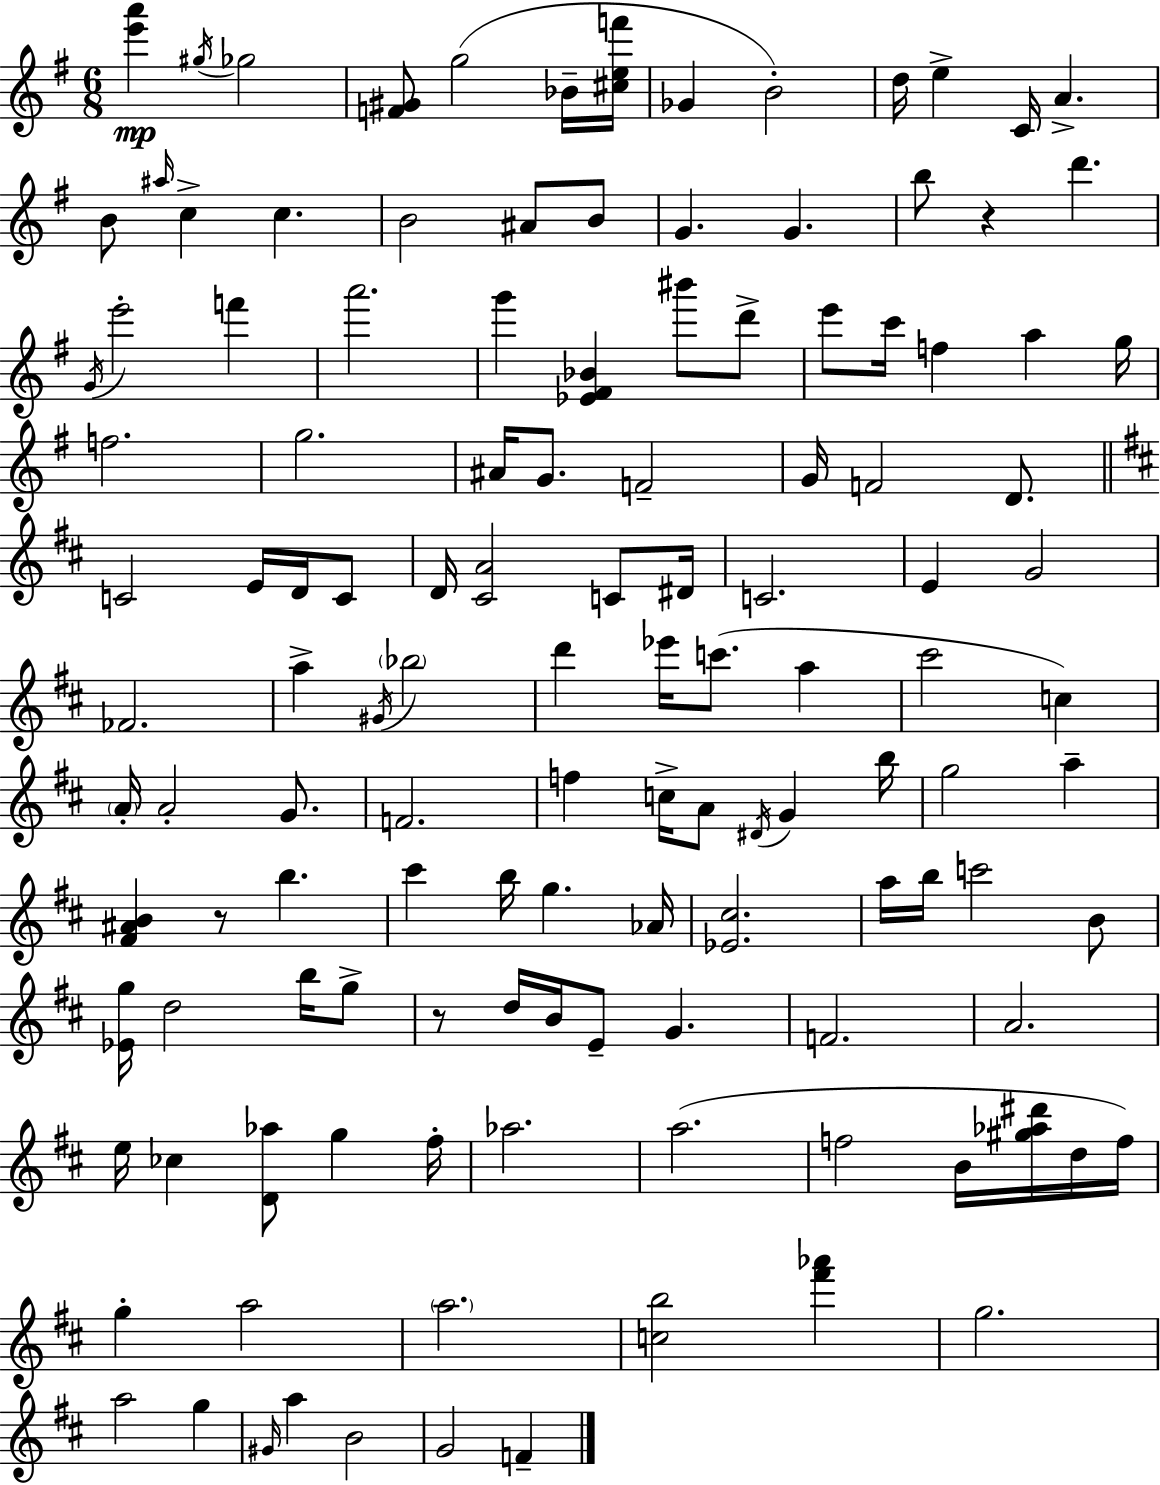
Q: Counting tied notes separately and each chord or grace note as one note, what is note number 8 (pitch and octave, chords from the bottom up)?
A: Gb4